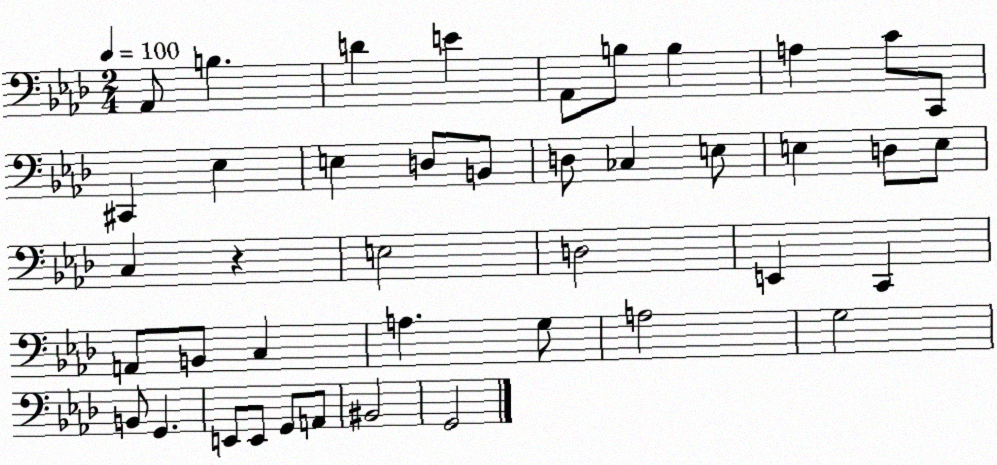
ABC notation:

X:1
T:
M:2/4
L:1/8
Q:1/4=100
K:Ab clef=bass
A,, =B,3 | =D2 =E2 | A,, =B, =B,2 | =A,2 C C,, |
^C,,2 E,2 | =E,2 =D, =B,, | =D, _C,2 =E, | =E,2 =D, =E, |
C,2 z2 | =E,4 | =D,4 | =E,,2 C,,2 |
=A,, =B,, C,2 | =A,3 G, | =A,4 | G,4 |
=B,, G,,3 | =E,, =E,, G,, =A,, | ^B,,4 | G,,4 |]